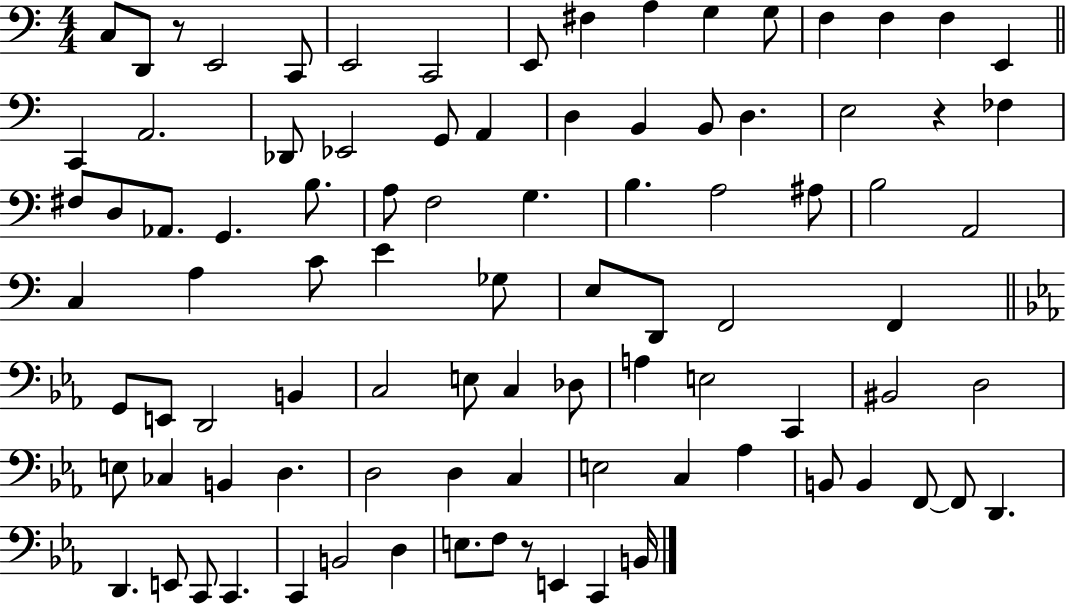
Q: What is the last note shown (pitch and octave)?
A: B2